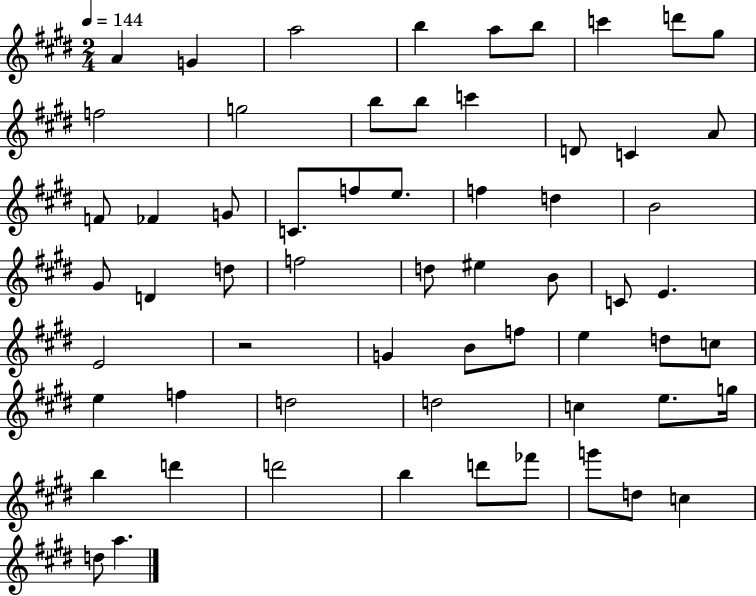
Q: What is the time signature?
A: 2/4